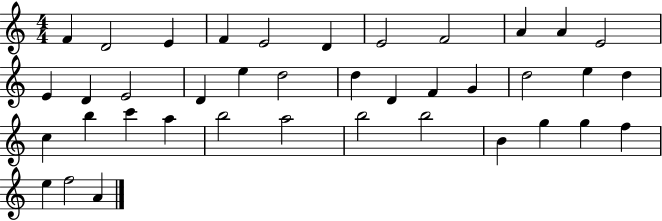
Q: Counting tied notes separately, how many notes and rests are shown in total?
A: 39